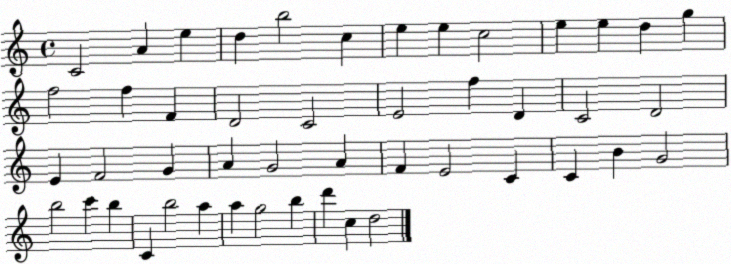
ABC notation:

X:1
T:
M:C
L:1/8
K:C
C4 A2 e2 | d2 b4 c2 | e2 e2 c4 | e2 e2 d2 g2 |
f4 f2 F2 | D4 C4 | E4 f2 D2 | C4 D4 |
E2 F4 G2 | A2 G4 A2 | F2 E4 C2 | C2 B2 G4 |
b4 c'2 b2 | C2 b4 a2 | a2 g4 b2 | d'2 c2 d4 |]